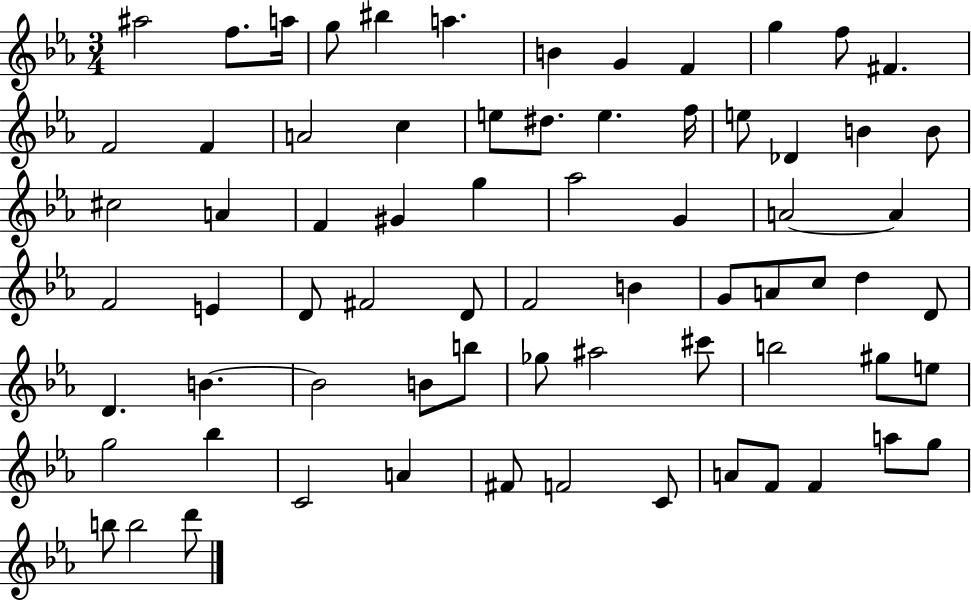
A#5/h F5/e. A5/s G5/e B#5/q A5/q. B4/q G4/q F4/q G5/q F5/e F#4/q. F4/h F4/q A4/h C5/q E5/e D#5/e. E5/q. F5/s E5/e Db4/q B4/q B4/e C#5/h A4/q F4/q G#4/q G5/q Ab5/h G4/q A4/h A4/q F4/h E4/q D4/e F#4/h D4/e F4/h B4/q G4/e A4/e C5/e D5/q D4/e D4/q. B4/q. B4/h B4/e B5/e Gb5/e A#5/h C#6/e B5/h G#5/e E5/e G5/h Bb5/q C4/h A4/q F#4/e F4/h C4/e A4/e F4/e F4/q A5/e G5/e B5/e B5/h D6/e